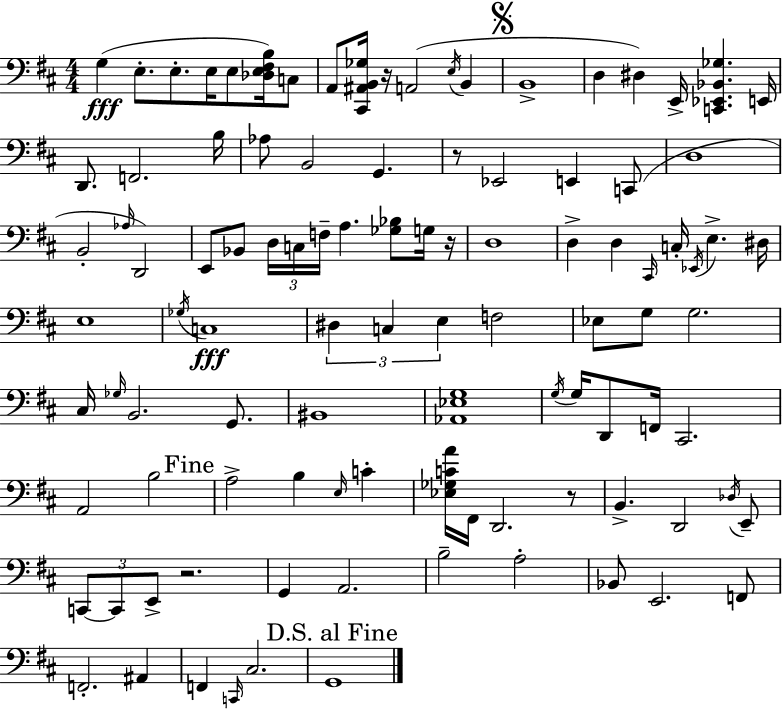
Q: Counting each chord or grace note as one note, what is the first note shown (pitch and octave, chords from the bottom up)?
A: G3